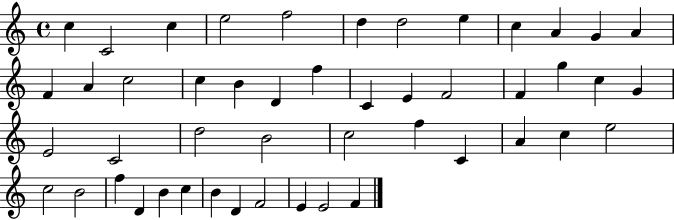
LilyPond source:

{
  \clef treble
  \time 4/4
  \defaultTimeSignature
  \key c \major
  c''4 c'2 c''4 | e''2 f''2 | d''4 d''2 e''4 | c''4 a'4 g'4 a'4 | \break f'4 a'4 c''2 | c''4 b'4 d'4 f''4 | c'4 e'4 f'2 | f'4 g''4 c''4 g'4 | \break e'2 c'2 | d''2 b'2 | c''2 f''4 c'4 | a'4 c''4 e''2 | \break c''2 b'2 | f''4 d'4 b'4 c''4 | b'4 d'4 f'2 | e'4 e'2 f'4 | \break \bar "|."
}